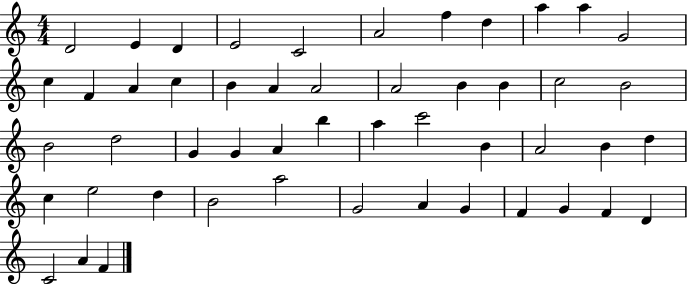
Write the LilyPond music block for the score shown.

{
  \clef treble
  \numericTimeSignature
  \time 4/4
  \key c \major
  d'2 e'4 d'4 | e'2 c'2 | a'2 f''4 d''4 | a''4 a''4 g'2 | \break c''4 f'4 a'4 c''4 | b'4 a'4 a'2 | a'2 b'4 b'4 | c''2 b'2 | \break b'2 d''2 | g'4 g'4 a'4 b''4 | a''4 c'''2 b'4 | a'2 b'4 d''4 | \break c''4 e''2 d''4 | b'2 a''2 | g'2 a'4 g'4 | f'4 g'4 f'4 d'4 | \break c'2 a'4 f'4 | \bar "|."
}